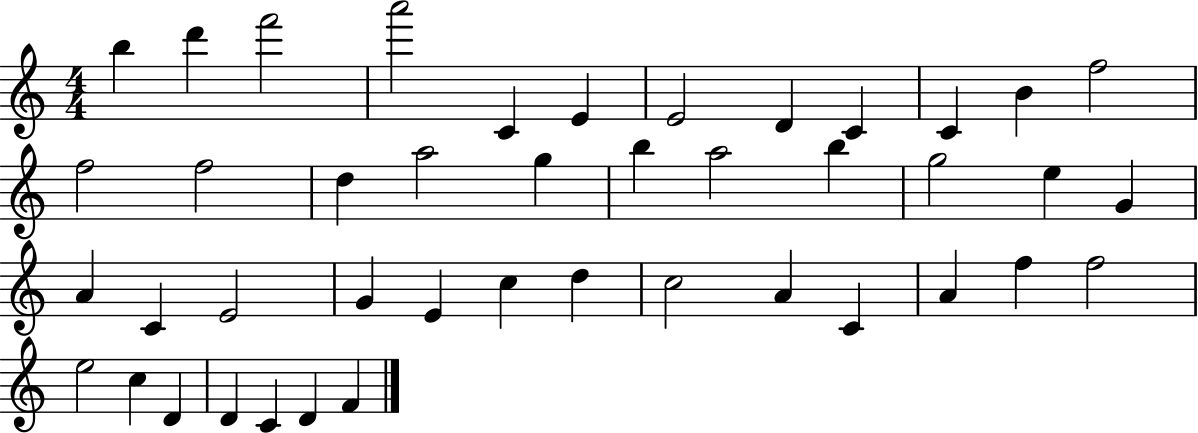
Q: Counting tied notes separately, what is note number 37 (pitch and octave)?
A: E5